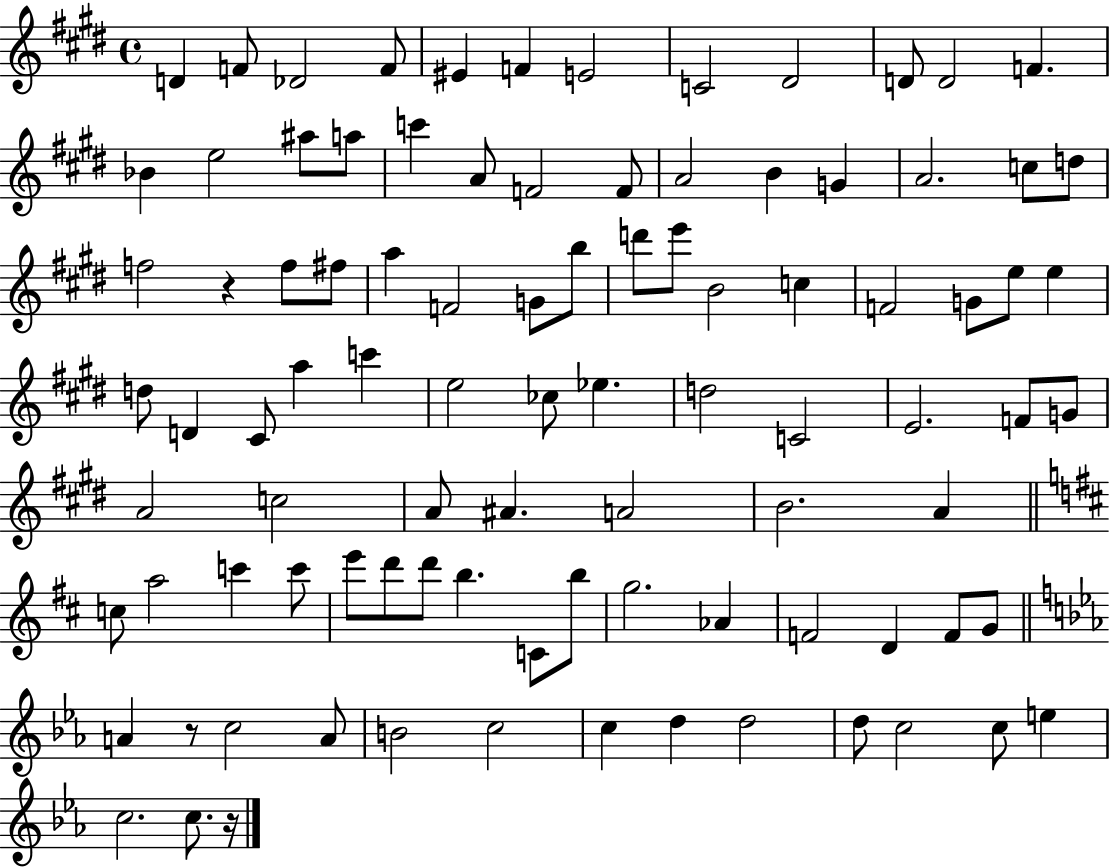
D4/q F4/e Db4/h F4/e E#4/q F4/q E4/h C4/h D#4/h D4/e D4/h F4/q. Bb4/q E5/h A#5/e A5/e C6/q A4/e F4/h F4/e A4/h B4/q G4/q A4/h. C5/e D5/e F5/h R/q F5/e F#5/e A5/q F4/h G4/e B5/e D6/e E6/e B4/h C5/q F4/h G4/e E5/e E5/q D5/e D4/q C#4/e A5/q C6/q E5/h Cb5/e Eb5/q. D5/h C4/h E4/h. F4/e G4/e A4/h C5/h A4/e A#4/q. A4/h B4/h. A4/q C5/e A5/h C6/q C6/e E6/e D6/e D6/e B5/q. C4/e B5/e G5/h. Ab4/q F4/h D4/q F4/e G4/e A4/q R/e C5/h A4/e B4/h C5/h C5/q D5/q D5/h D5/e C5/h C5/e E5/q C5/h. C5/e. R/s